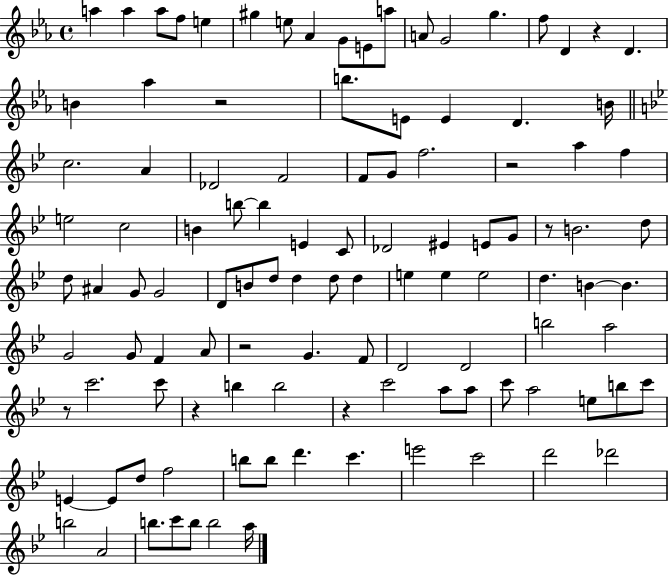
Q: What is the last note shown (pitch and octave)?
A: A5